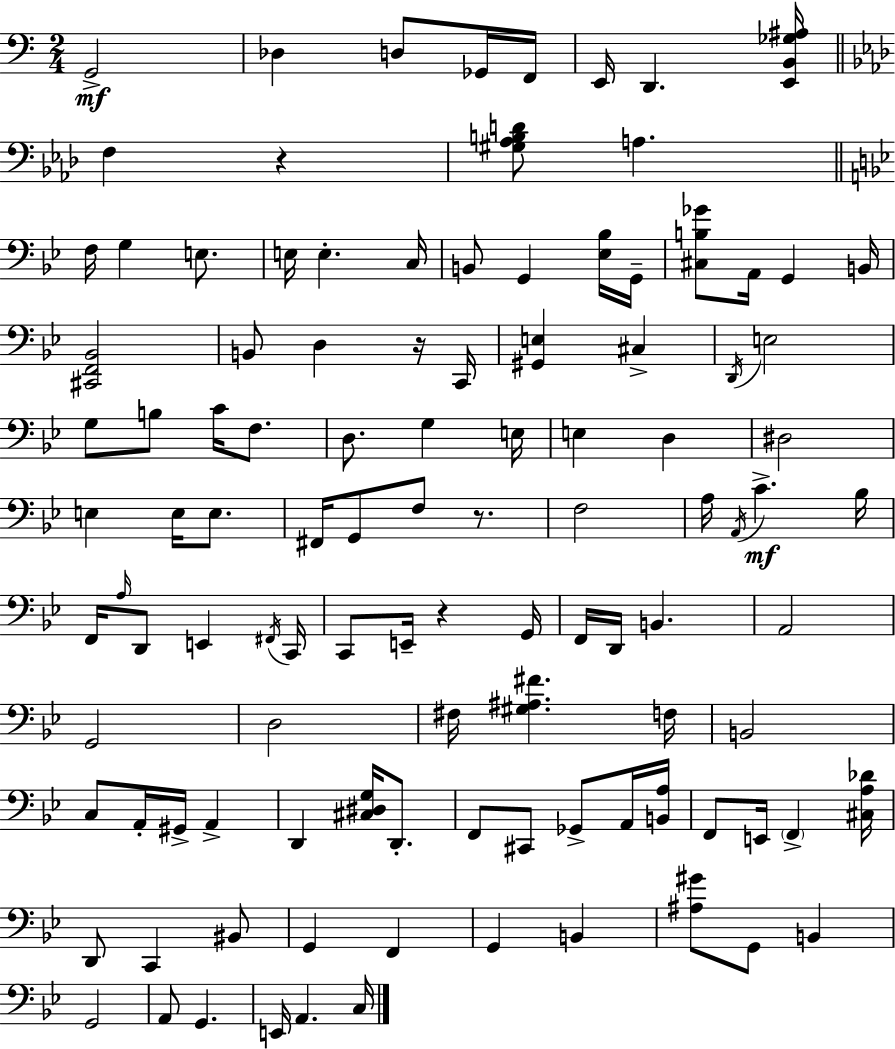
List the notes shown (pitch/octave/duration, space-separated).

G2/h Db3/q D3/e Gb2/s F2/s E2/s D2/q. [E2,B2,Gb3,A#3]/s F3/q R/q [G#3,Ab3,B3,D4]/e A3/q. F3/s G3/q E3/e. E3/s E3/q. C3/s B2/e G2/q [Eb3,Bb3]/s G2/s [C#3,B3,Gb4]/e A2/s G2/q B2/s [C#2,F2,Bb2]/h B2/e D3/q R/s C2/s [G#2,E3]/q C#3/q {D2/s} E3/h G3/e B3/e C4/s F3/e. D3/e. G3/q E3/s E3/q D3/q D#3/h E3/q E3/s E3/e. F#2/s G2/e F3/e R/e. F3/h A3/s {A2/s} C4/q. Bb3/s F2/s {A3/s} D2/e E2/q {F#2/s} C2/s C2/e E2/s R/q G2/s F2/s D2/s B2/q. A2/h G2/h D3/h F#3/s [G#3,A#3,F#4]/q. F3/s B2/h C3/e A2/s G#2/s A2/q D2/q [C#3,D#3,G3]/s D2/e. F2/e C#2/e Gb2/e A2/s [B2,A3]/s F2/e E2/s F2/q [C#3,A3,Db4]/s D2/e C2/q B#2/e G2/q F2/q G2/q B2/q [A#3,G#4]/e G2/e B2/q G2/h A2/e G2/q. E2/s A2/q. C3/s